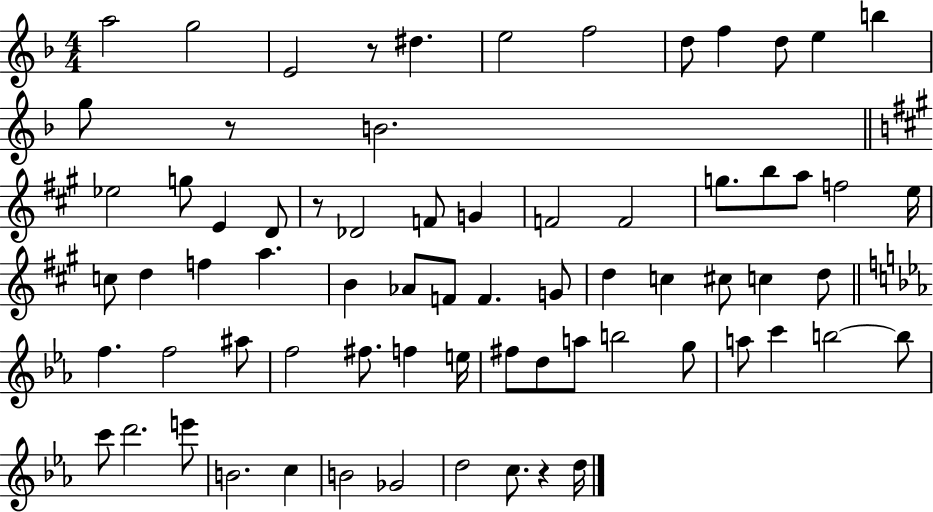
{
  \clef treble
  \numericTimeSignature
  \time 4/4
  \key f \major
  a''2 g''2 | e'2 r8 dis''4. | e''2 f''2 | d''8 f''4 d''8 e''4 b''4 | \break g''8 r8 b'2. | \bar "||" \break \key a \major ees''2 g''8 e'4 d'8 | r8 des'2 f'8 g'4 | f'2 f'2 | g''8. b''8 a''8 f''2 e''16 | \break c''8 d''4 f''4 a''4. | b'4 aes'8 f'8 f'4. g'8 | d''4 c''4 cis''8 c''4 d''8 | \bar "||" \break \key c \minor f''4. f''2 ais''8 | f''2 fis''8. f''4 e''16 | fis''8 d''8 a''8 b''2 g''8 | a''8 c'''4 b''2~ b''8 | \break c'''8 d'''2. e'''8 | b'2. c''4 | b'2 ges'2 | d''2 c''8. r4 d''16 | \break \bar "|."
}